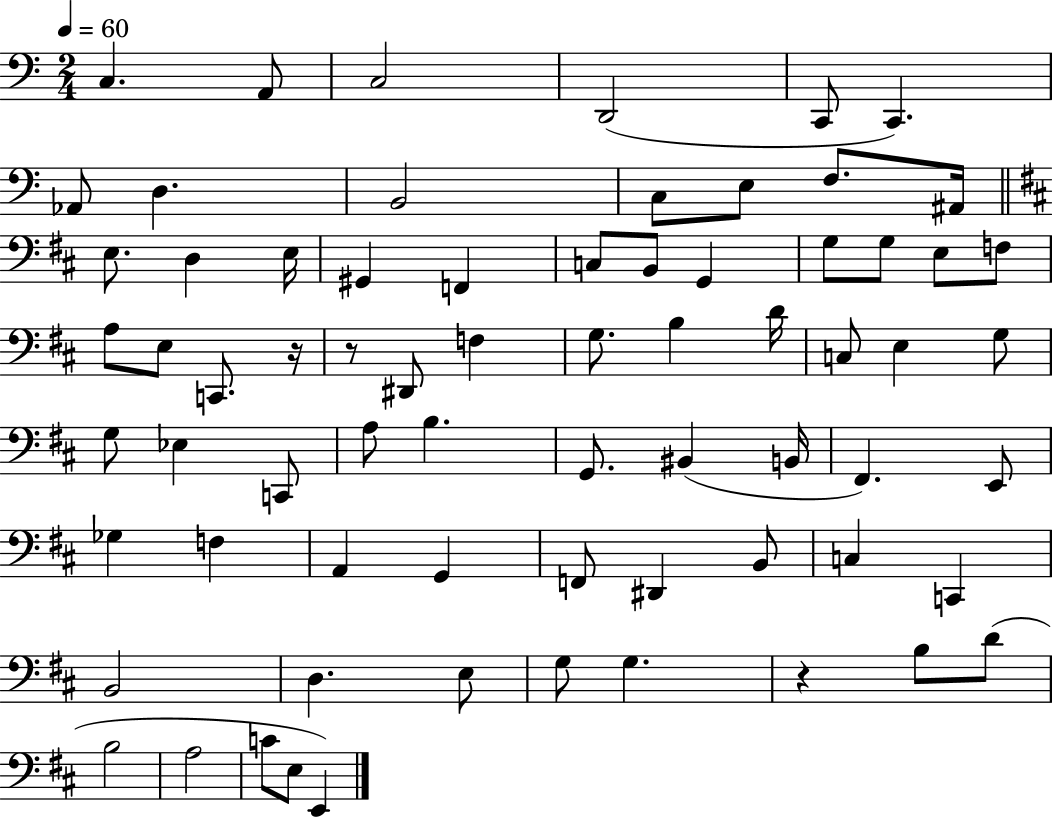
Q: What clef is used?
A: bass